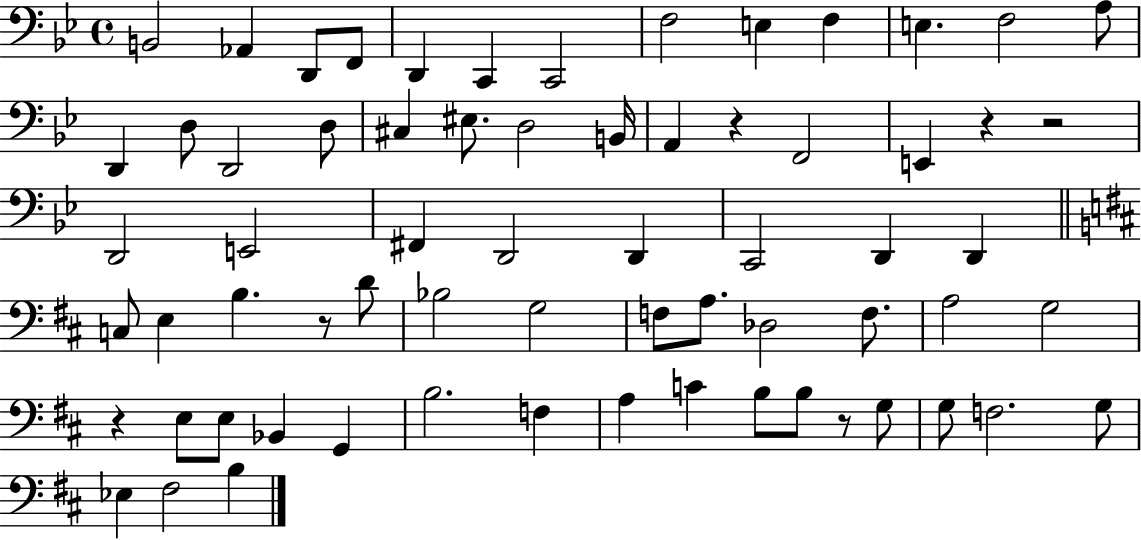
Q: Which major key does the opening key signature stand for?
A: Bb major